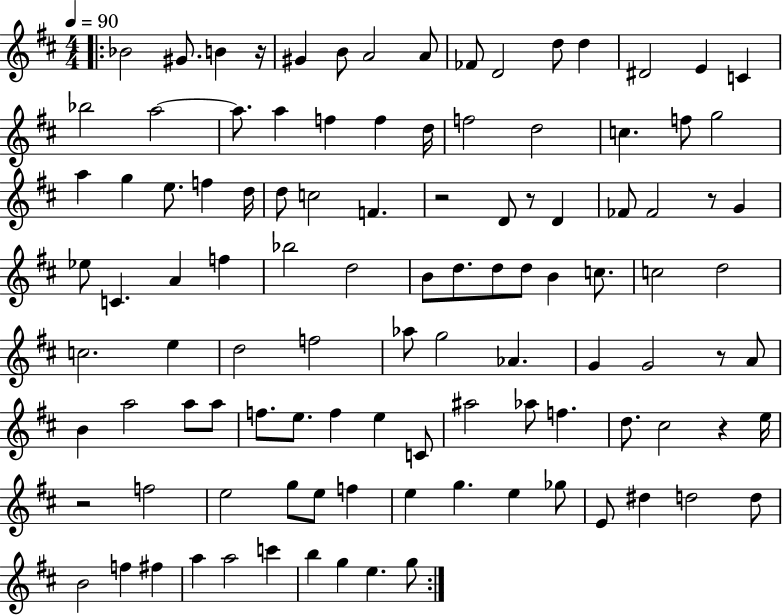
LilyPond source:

{
  \clef treble
  \numericTimeSignature
  \time 4/4
  \key d \major
  \tempo 4 = 90
  \repeat volta 2 { \bar ".|:" bes'2 gis'8. b'4 r16 | gis'4 b'8 a'2 a'8 | fes'8 d'2 d''8 d''4 | dis'2 e'4 c'4 | \break bes''2 a''2~ | a''8. a''4 f''4 f''4 d''16 | f''2 d''2 | c''4. f''8 g''2 | \break a''4 g''4 e''8. f''4 d''16 | d''8 c''2 f'4. | r2 d'8 r8 d'4 | fes'8 fes'2 r8 g'4 | \break ees''8 c'4. a'4 f''4 | bes''2 d''2 | b'8 d''8. d''8 d''8 b'4 c''8. | c''2 d''2 | \break c''2. e''4 | d''2 f''2 | aes''8 g''2 aes'4. | g'4 g'2 r8 a'8 | \break b'4 a''2 a''8 a''8 | f''8. e''8. f''4 e''4 c'8 | ais''2 aes''8 f''4. | d''8. cis''2 r4 e''16 | \break r2 f''2 | e''2 g''8 e''8 f''4 | e''4 g''4. e''4 ges''8 | e'8 dis''4 d''2 d''8 | \break b'2 f''4 fis''4 | a''4 a''2 c'''4 | b''4 g''4 e''4. g''8 | }
}